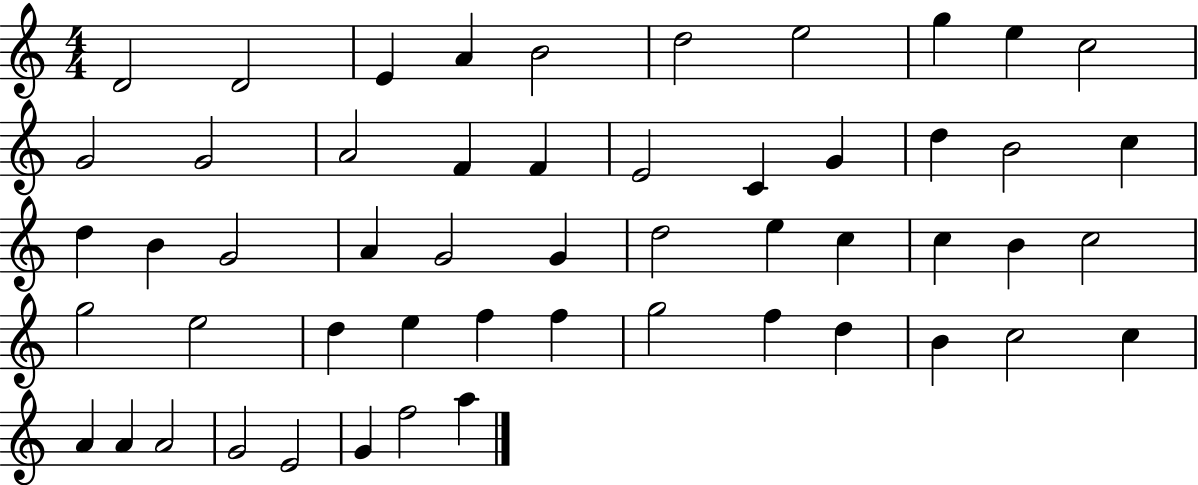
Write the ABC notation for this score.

X:1
T:
M:4/4
L:1/8
K:C
D4 D4 | E2 A2 B4 | d4 e4 | g2 e2 c4 |
G4 G4 | A4 F2 F2 | E4 C2 G2 | d2 B4 c2 |
d2 B2 G4 | A2 G4 G2 | d4 e2 c2 | c2 B2 c4 |
g4 e4 | d2 e2 f2 f2 | g4 f2 d2 | B2 c4 c2 |
A2 A2 A4 | G4 E4 | G2 f4 a2 |]